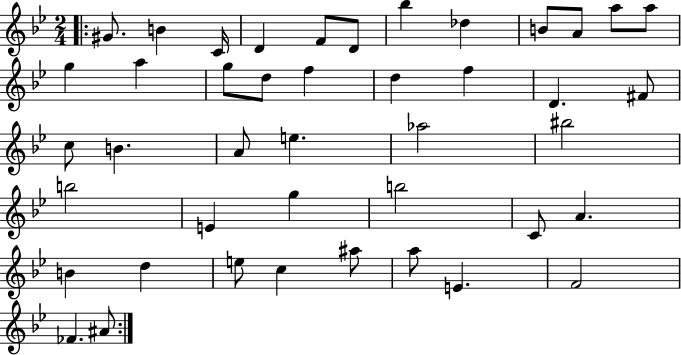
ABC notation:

X:1
T:
M:2/4
L:1/8
K:Bb
|: ^G3/2 =B2 C/2 | D2 F D | b2 _d2 | =B A a a |
g2 a2 | g d f2 | d2 f2 | D3 ^F |
c =B3 | A =e3 | _a4 | ^b4 |
=b4 | =E2 g2 | =b4 | C A3 |
=B2 d2 | =e c2 ^a | a =E3 | F4 |
_F3 ^A :|